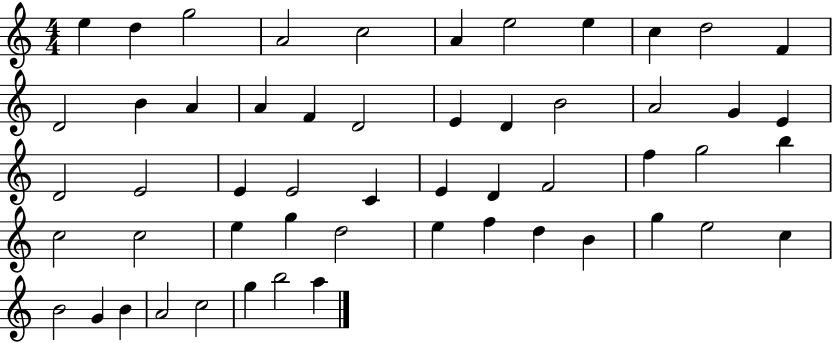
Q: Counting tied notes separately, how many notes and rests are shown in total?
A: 54